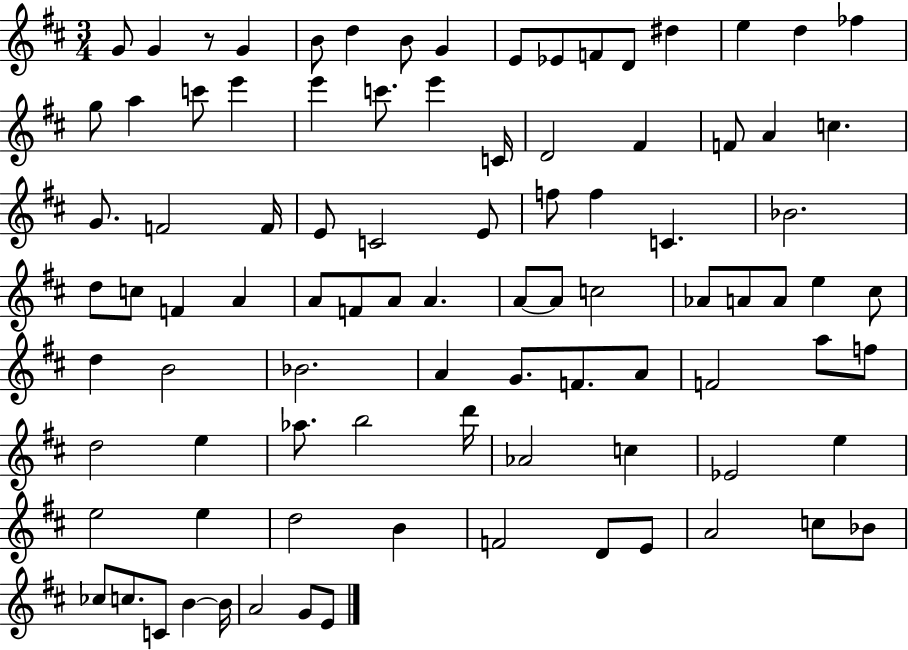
G4/e G4/q R/e G4/q B4/e D5/q B4/e G4/q E4/e Eb4/e F4/e D4/e D#5/q E5/q D5/q Fb5/q G5/e A5/q C6/e E6/q E6/q C6/e. E6/q C4/s D4/h F#4/q F4/e A4/q C5/q. G4/e. F4/h F4/s E4/e C4/h E4/e F5/e F5/q C4/q. Bb4/h. D5/e C5/e F4/q A4/q A4/e F4/e A4/e A4/q. A4/e A4/e C5/h Ab4/e A4/e A4/e E5/q C#5/e D5/q B4/h Bb4/h. A4/q G4/e. F4/e. A4/e F4/h A5/e F5/e D5/h E5/q Ab5/e. B5/h D6/s Ab4/h C5/q Eb4/h E5/q E5/h E5/q D5/h B4/q F4/h D4/e E4/e A4/h C5/e Bb4/e Cb5/e C5/e. C4/e B4/q B4/s A4/h G4/e E4/e